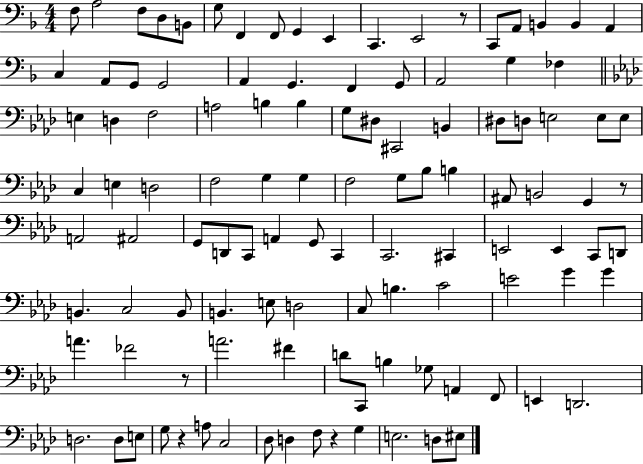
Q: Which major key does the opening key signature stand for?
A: F major